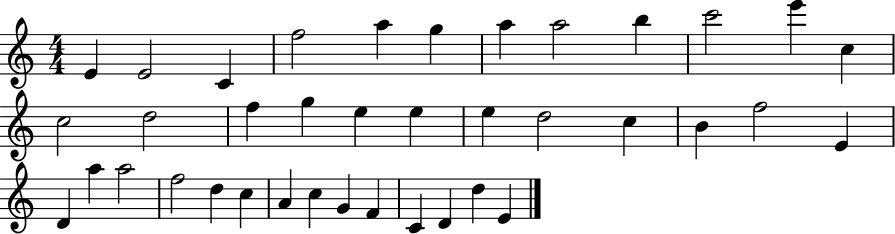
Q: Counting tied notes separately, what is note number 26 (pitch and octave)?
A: A5